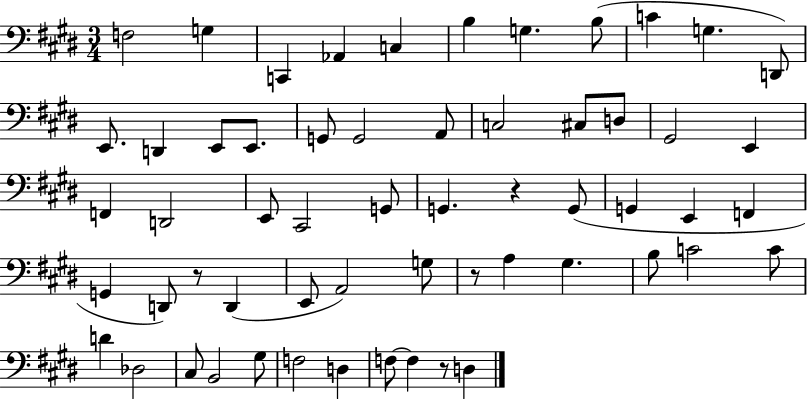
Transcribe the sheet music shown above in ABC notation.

X:1
T:
M:3/4
L:1/8
K:E clef=bass
=F,4 =G,2 | =C,,2 _A,,2 =C,2 | B,2 =G,3 (B, | =C2 =G,3 =D,,) |
E,,3/2 =D,,2 E,, E,,3/2 | =G,, =G,,4 A,, | =C,4 ^C, =D, | G,,4 E,,2 |
=F,,2 =D,,4 | E,, C,,4 =G,, | =G,,3 z2 (=G,, | =G,,2 E,,2 =F,,2 |
=G,,2 =D,,) z (=D,,2 | E,, A,,4) =G, | z A,2 G,3 | B, =C4 =C |
=D2 _D,4 | C, B,,4 G, | =F,4 =D,2 | =F,- =F,2 z =D,2 |]